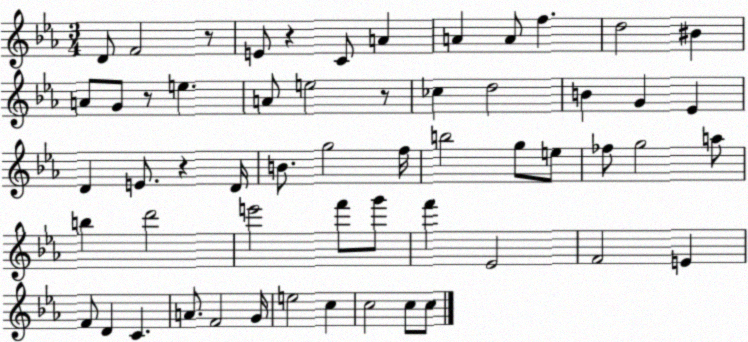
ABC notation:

X:1
T:
M:3/4
L:1/8
K:Eb
D F4 z | =E z2 C =A2 | =A2 =A f3 | d4 ^B2 |
=A G z =e3 | =A =e4 z | _c2 d4 | =B2 G2 E2 |
D2 =E3/2 z2 D/2 | =B3/2 g4 f/2 | =b4 g =e | _f g4 =a |
=b2 d'4 | =e'4 f' g' | f'2 E4 | F4 =E2 |
F D2 C3 | =A3/2 F4 G/2 | =e4 c2 | c4 c c |]